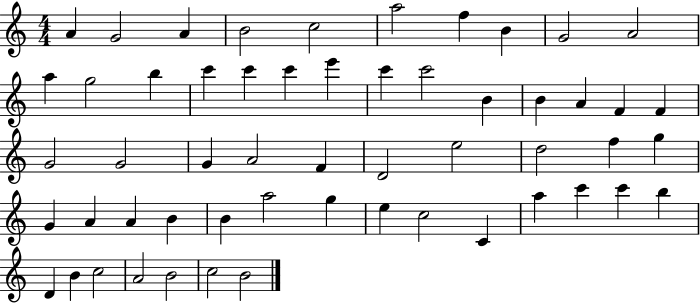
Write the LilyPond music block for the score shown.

{
  \clef treble
  \numericTimeSignature
  \time 4/4
  \key c \major
  a'4 g'2 a'4 | b'2 c''2 | a''2 f''4 b'4 | g'2 a'2 | \break a''4 g''2 b''4 | c'''4 c'''4 c'''4 e'''4 | c'''4 c'''2 b'4 | b'4 a'4 f'4 f'4 | \break g'2 g'2 | g'4 a'2 f'4 | d'2 e''2 | d''2 f''4 g''4 | \break g'4 a'4 a'4 b'4 | b'4 a''2 g''4 | e''4 c''2 c'4 | a''4 c'''4 c'''4 b''4 | \break d'4 b'4 c''2 | a'2 b'2 | c''2 b'2 | \bar "|."
}